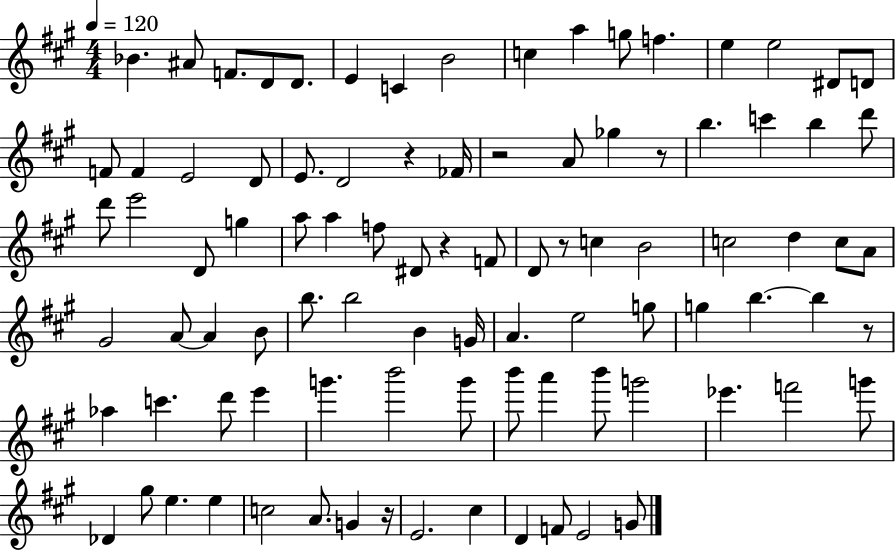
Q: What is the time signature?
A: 4/4